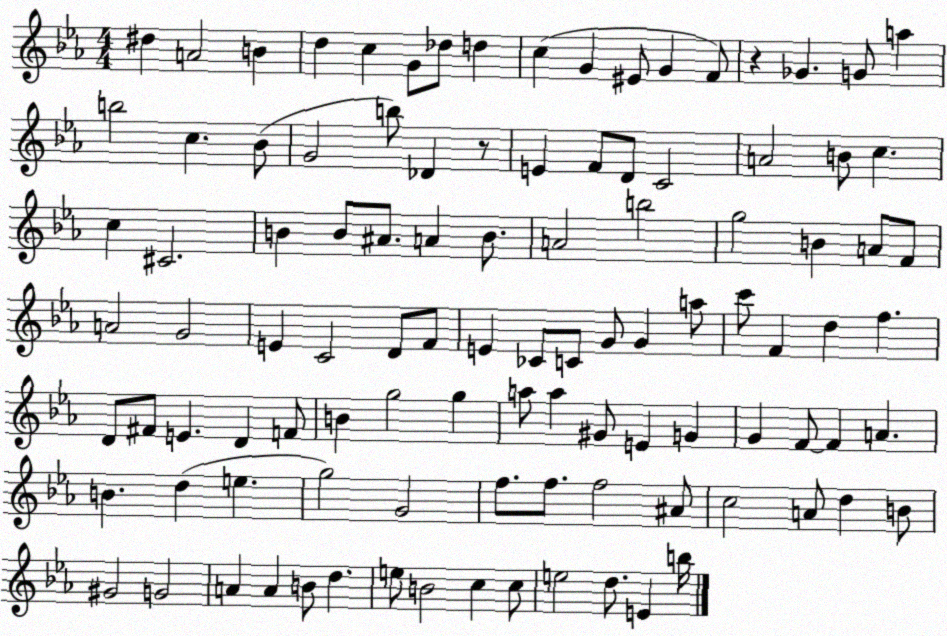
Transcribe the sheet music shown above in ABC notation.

X:1
T:
M:4/4
L:1/8
K:Eb
^d2 =A4 =B2 | d2 c2 G _d =d2 | (c2 G2 ^E G2 F) | z2 _G3 =G =a2 |
=b4 c3 (_B | G4 =b) _D2 z | =E2 F D C4 | =A4 =B c3 |
c2 ^C6 | =B2 =B ^A3/2 =A2 =B3/2 | =A4 =b4 | g4 =B2 =A F |
=A4 G4 | =E2 C4 D F | =E2 _C =C G G2 =a | c' F2 d2 f3 |
D ^F =E3 D2 =F | =B2 g4 g2 | =a =a2 ^G =E2 =G2 | G2 F- F2 =A3 |
=B3 (d2 =e3 | g4) G4 | f3/2 f3/2 f4 ^A | c4 =A d2 =B |
^G4 =G4 | =A2 =A2 =B d3 | =e =B4 c2 c | =e4 d3/2 =E2 =b/2 |]